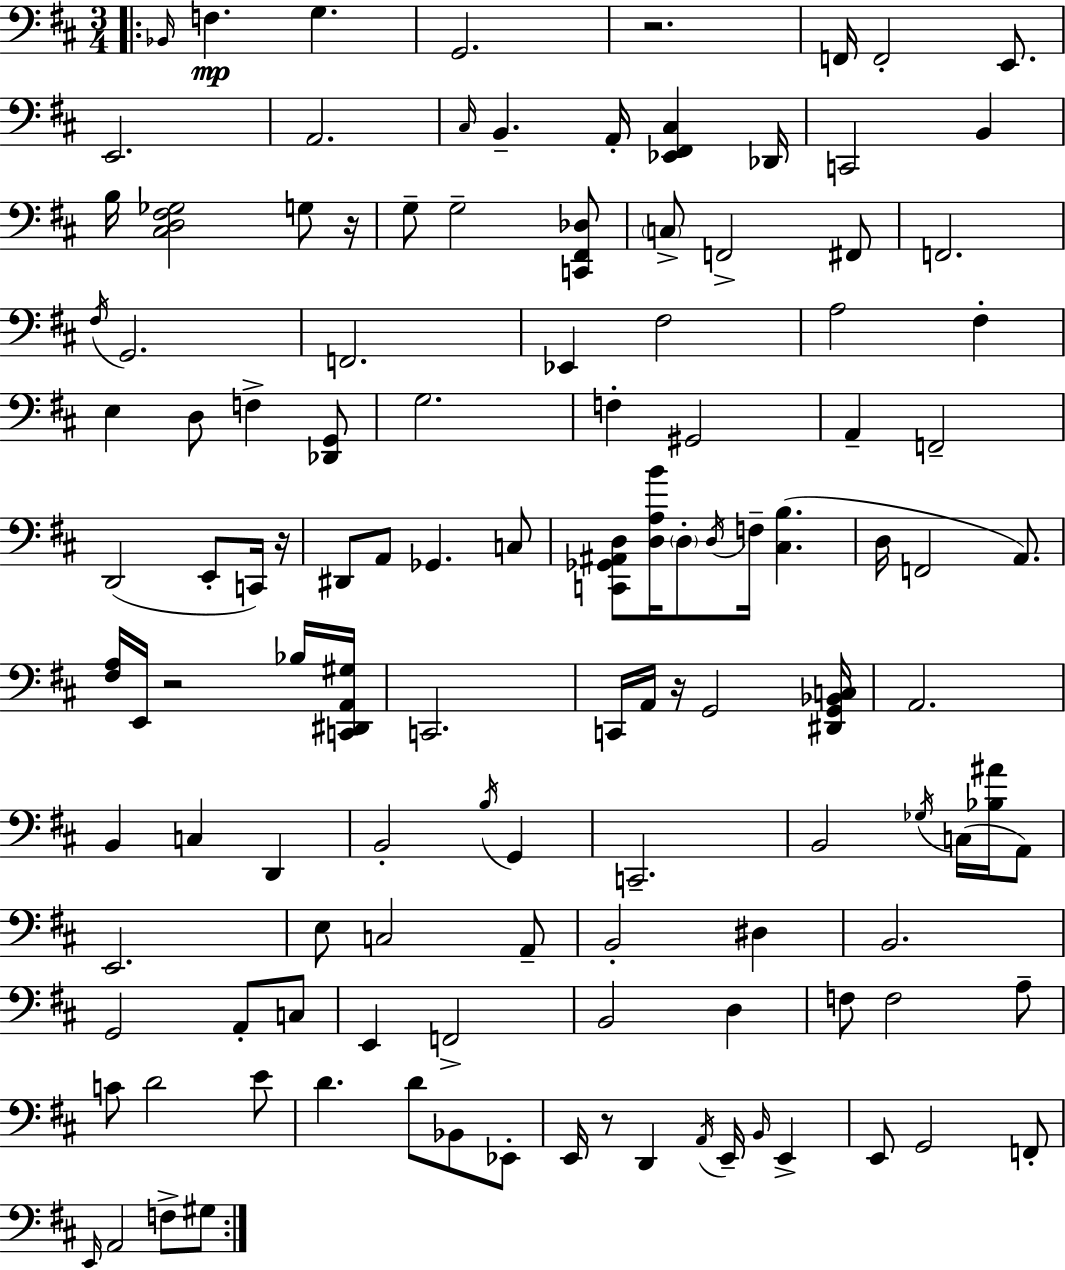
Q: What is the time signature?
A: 3/4